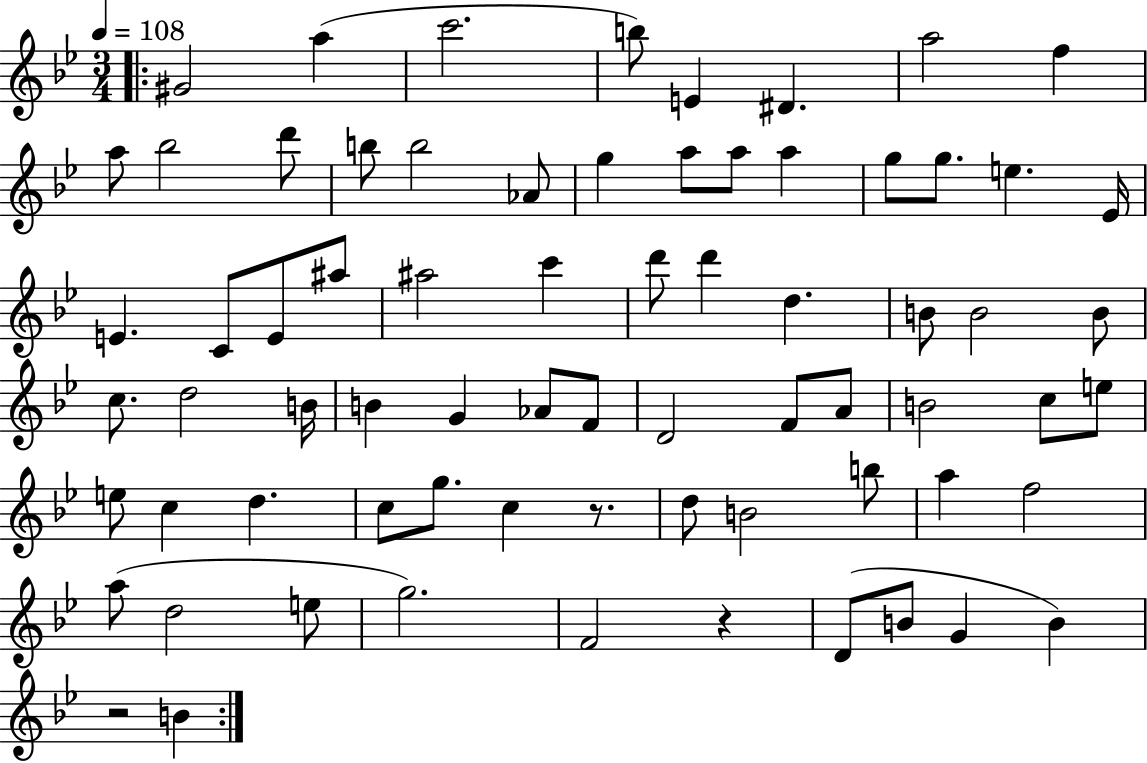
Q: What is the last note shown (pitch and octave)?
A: B4